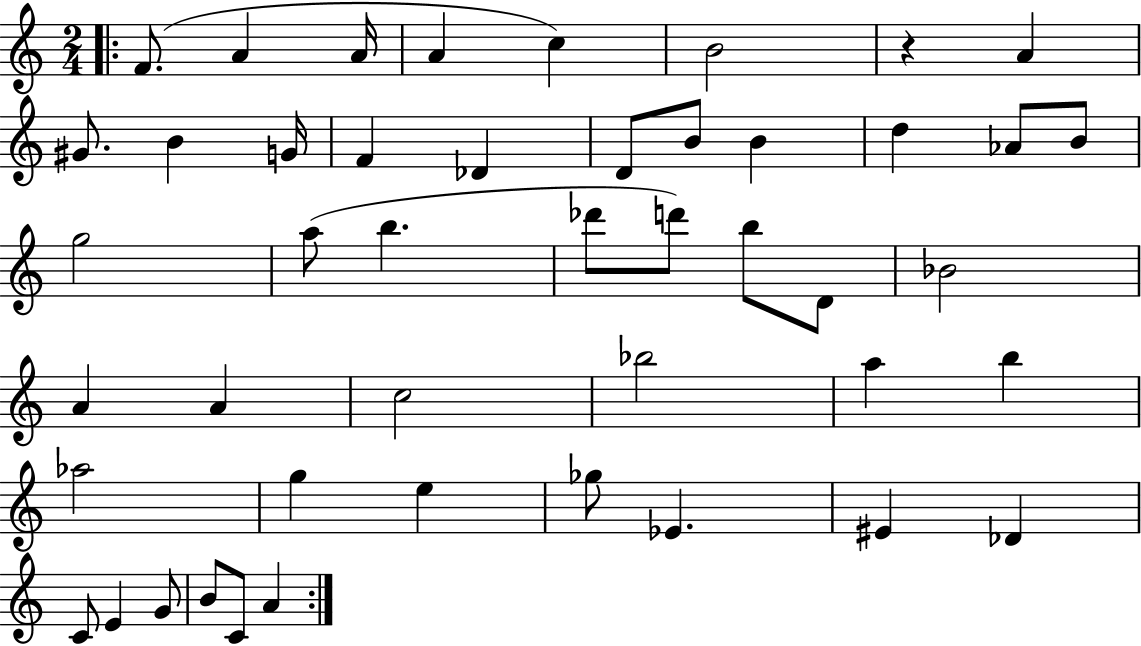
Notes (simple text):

F4/e. A4/q A4/s A4/q C5/q B4/h R/q A4/q G#4/e. B4/q G4/s F4/q Db4/q D4/e B4/e B4/q D5/q Ab4/e B4/e G5/h A5/e B5/q. Db6/e D6/e B5/e D4/e Bb4/h A4/q A4/q C5/h Bb5/h A5/q B5/q Ab5/h G5/q E5/q Gb5/e Eb4/q. E#4/q Db4/q C4/e E4/q G4/e B4/e C4/e A4/q